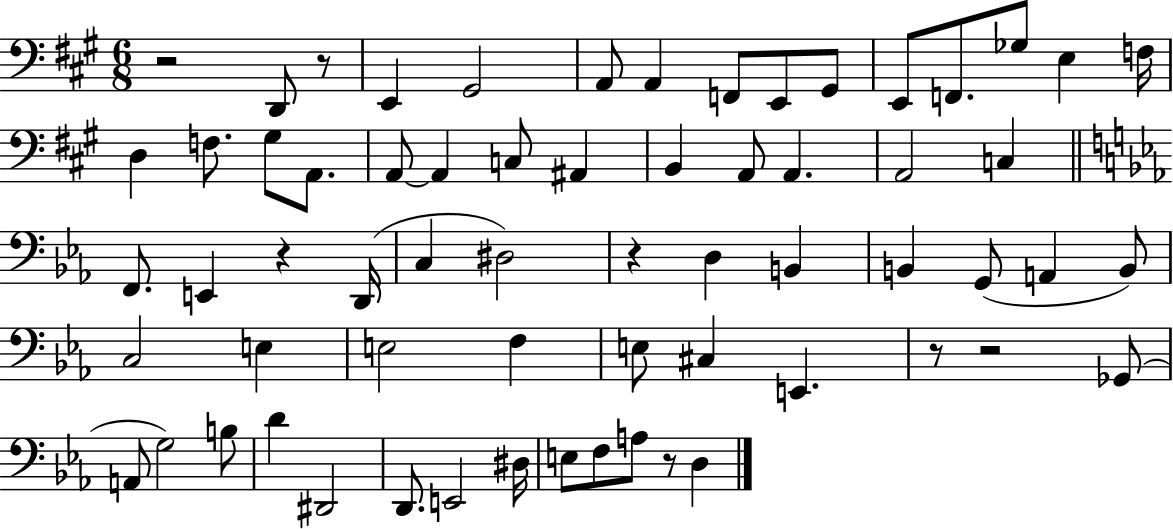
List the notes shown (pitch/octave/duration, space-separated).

R/h D2/e R/e E2/q G#2/h A2/e A2/q F2/e E2/e G#2/e E2/e F2/e. Gb3/e E3/q F3/s D3/q F3/e. G#3/e A2/e. A2/e A2/q C3/e A#2/q B2/q A2/e A2/q. A2/h C3/q F2/e. E2/q R/q D2/s C3/q D#3/h R/q D3/q B2/q B2/q G2/e A2/q B2/e C3/h E3/q E3/h F3/q E3/e C#3/q E2/q. R/e R/h Gb2/e A2/e G3/h B3/e D4/q D#2/h D2/e. E2/h D#3/s E3/e F3/e A3/e R/e D3/q